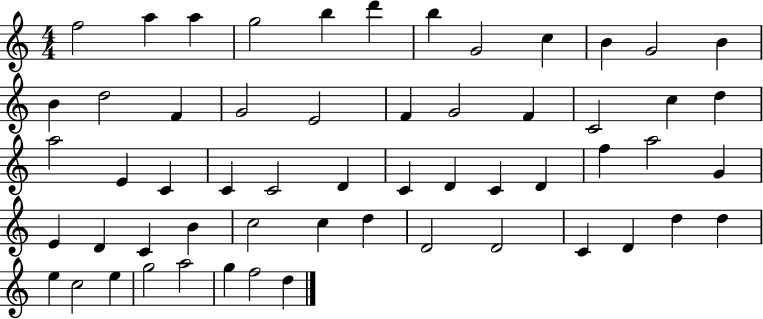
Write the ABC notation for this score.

X:1
T:
M:4/4
L:1/8
K:C
f4 a2 a2 | g4 b2 d'2 | b2 G4 c2 | B2 G4 B2 |
B2 d4 F2 | G4 E4 | F2 G4 F2 | C4 c2 d2 |
a4 E2 C2 | C2 C4 D2 | C2 D2 C2 D2 | f2 a4 G2 |
E2 D2 C2 B2 | c4 c2 d2 | D4 D4 | C2 D2 d2 d2 |
e2 c4 e2 | g4 a4 | g2 f4 d2 |]